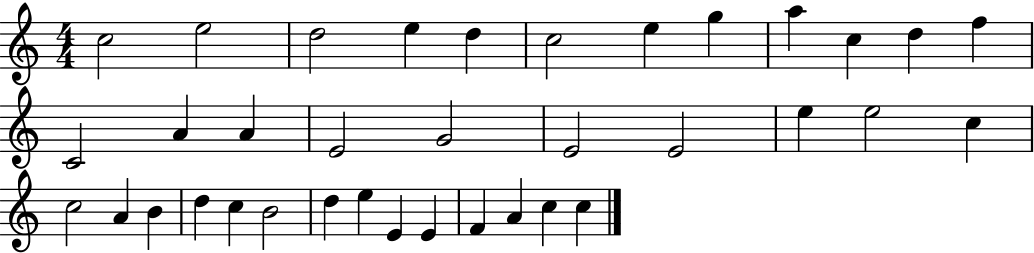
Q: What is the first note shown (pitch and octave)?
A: C5